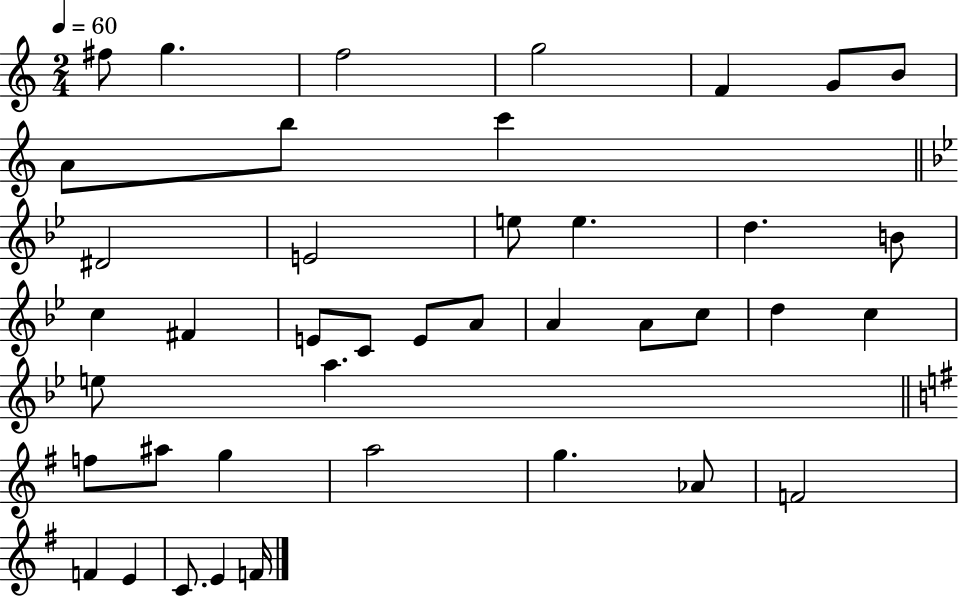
{
  \clef treble
  \numericTimeSignature
  \time 2/4
  \key c \major
  \tempo 4 = 60
  fis''8 g''4. | f''2 | g''2 | f'4 g'8 b'8 | \break a'8 b''8 c'''4 | \bar "||" \break \key bes \major dis'2 | e'2 | e''8 e''4. | d''4. b'8 | \break c''4 fis'4 | e'8 c'8 e'8 a'8 | a'4 a'8 c''8 | d''4 c''4 | \break e''8 a''4. | \bar "||" \break \key e \minor f''8 ais''8 g''4 | a''2 | g''4. aes'8 | f'2 | \break f'4 e'4 | c'8. e'4 f'16 | \bar "|."
}